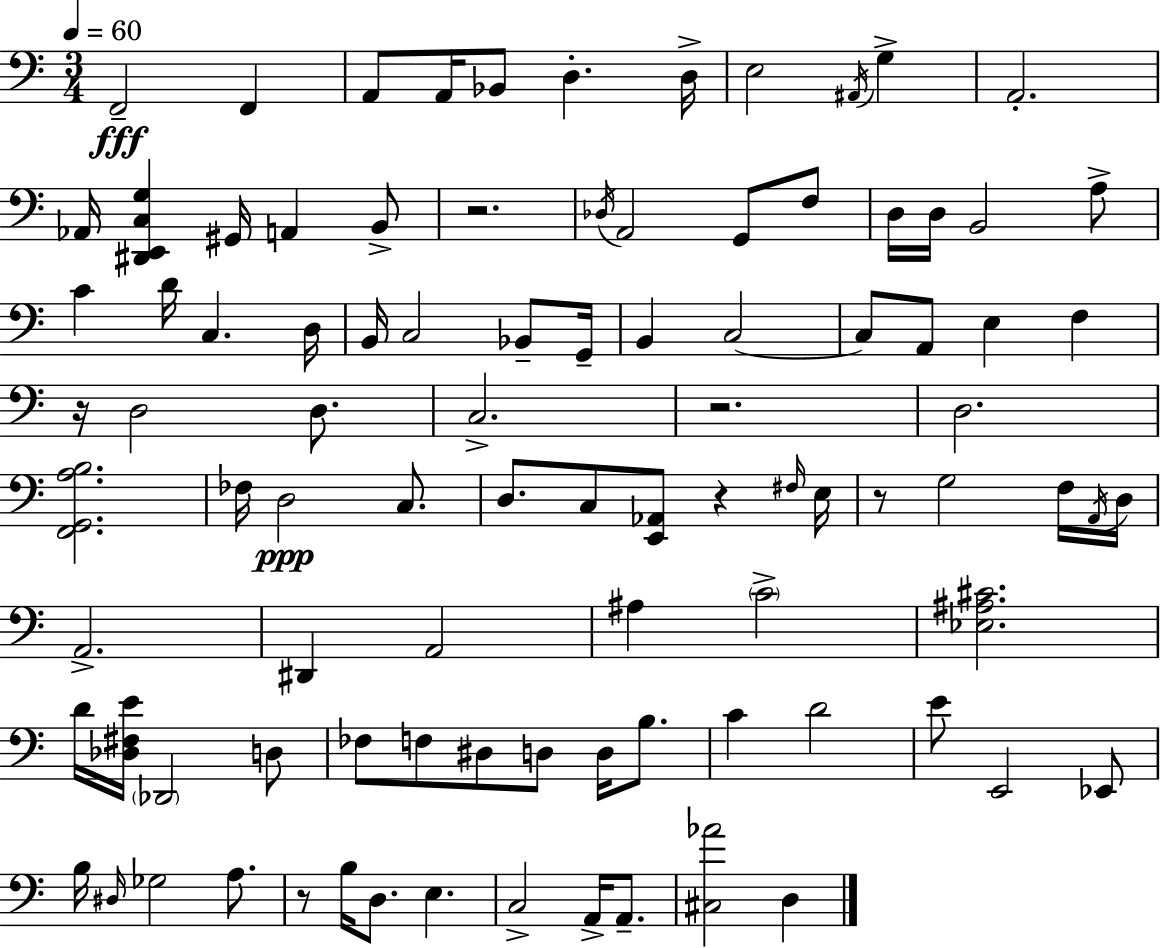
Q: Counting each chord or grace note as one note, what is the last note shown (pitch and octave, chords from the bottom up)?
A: D3